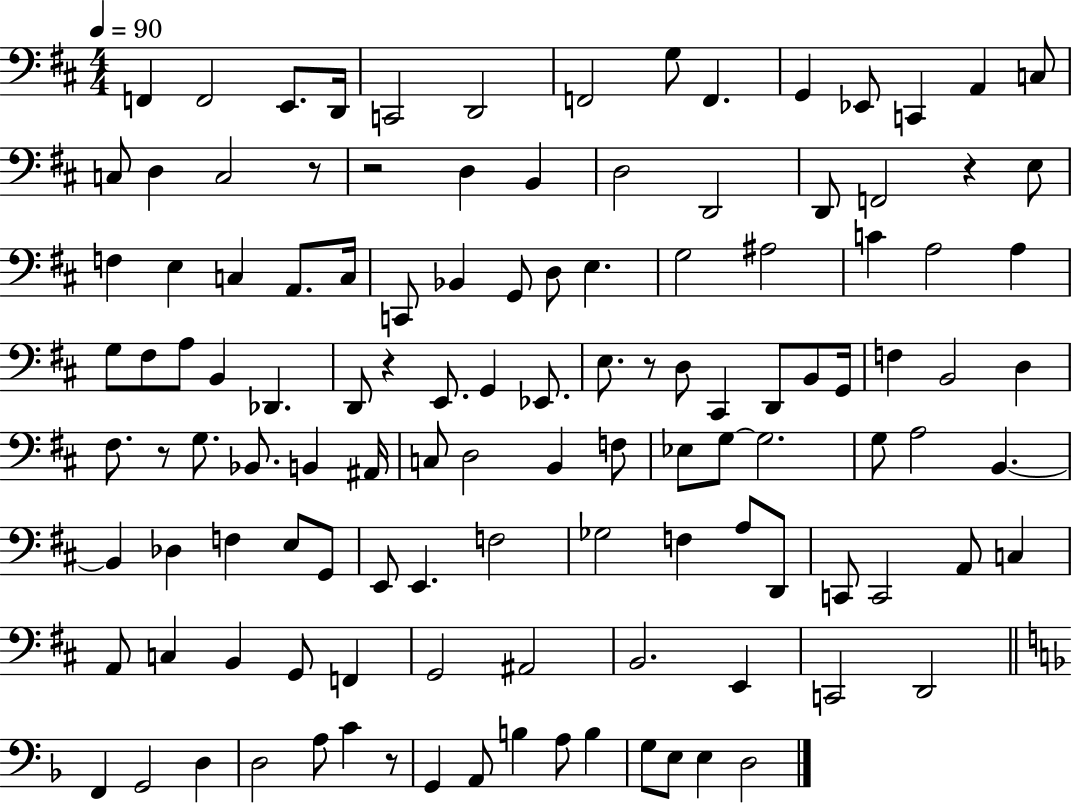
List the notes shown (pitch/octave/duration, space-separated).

F2/q F2/h E2/e. D2/s C2/h D2/h F2/h G3/e F2/q. G2/q Eb2/e C2/q A2/q C3/e C3/e D3/q C3/h R/e R/h D3/q B2/q D3/h D2/h D2/e F2/h R/q E3/e F3/q E3/q C3/q A2/e. C3/s C2/e Bb2/q G2/e D3/e E3/q. G3/h A#3/h C4/q A3/h A3/q G3/e F#3/e A3/e B2/q Db2/q. D2/e R/q E2/e. G2/q Eb2/e. E3/e. R/e D3/e C#2/q D2/e B2/e G2/s F3/q B2/h D3/q F#3/e. R/e G3/e. Bb2/e. B2/q A#2/s C3/e D3/h B2/q F3/e Eb3/e G3/e G3/h. G3/e A3/h B2/q. B2/q Db3/q F3/q E3/e G2/e E2/e E2/q. F3/h Gb3/h F3/q A3/e D2/e C2/e C2/h A2/e C3/q A2/e C3/q B2/q G2/e F2/q G2/h A#2/h B2/h. E2/q C2/h D2/h F2/q G2/h D3/q D3/h A3/e C4/q R/e G2/q A2/e B3/q A3/e B3/q G3/e E3/e E3/q D3/h